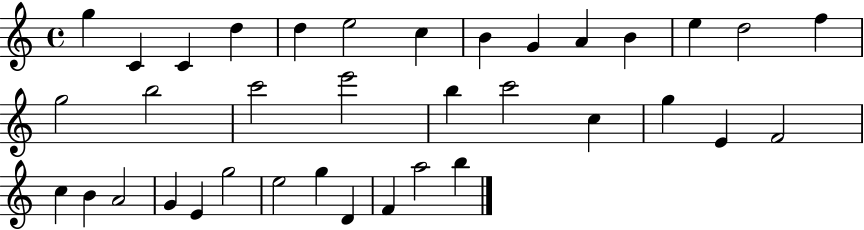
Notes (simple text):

G5/q C4/q C4/q D5/q D5/q E5/h C5/q B4/q G4/q A4/q B4/q E5/q D5/h F5/q G5/h B5/h C6/h E6/h B5/q C6/h C5/q G5/q E4/q F4/h C5/q B4/q A4/h G4/q E4/q G5/h E5/h G5/q D4/q F4/q A5/h B5/q